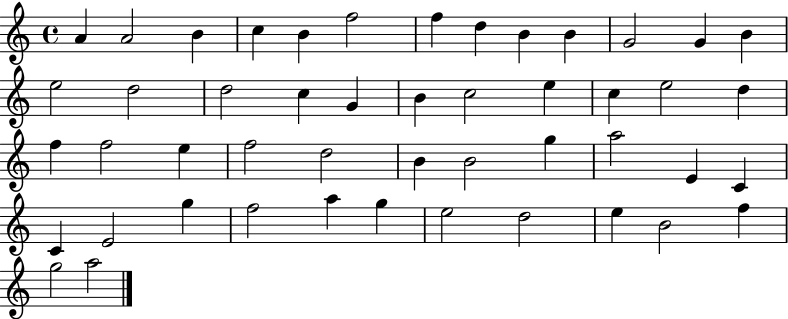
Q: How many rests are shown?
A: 0